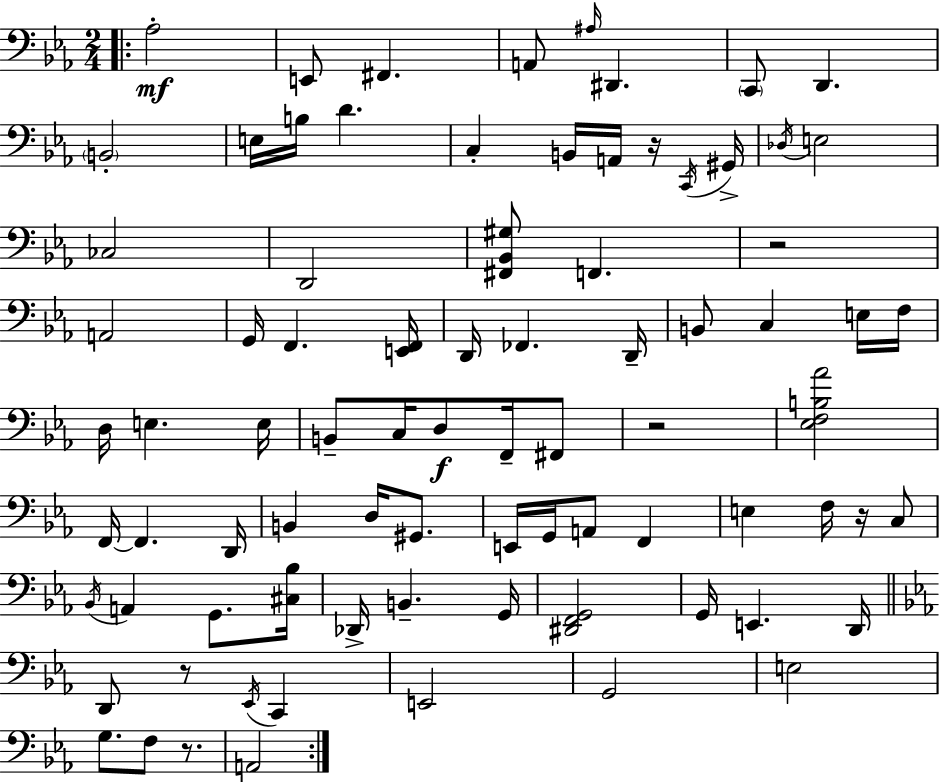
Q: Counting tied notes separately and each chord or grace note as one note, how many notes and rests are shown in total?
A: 82